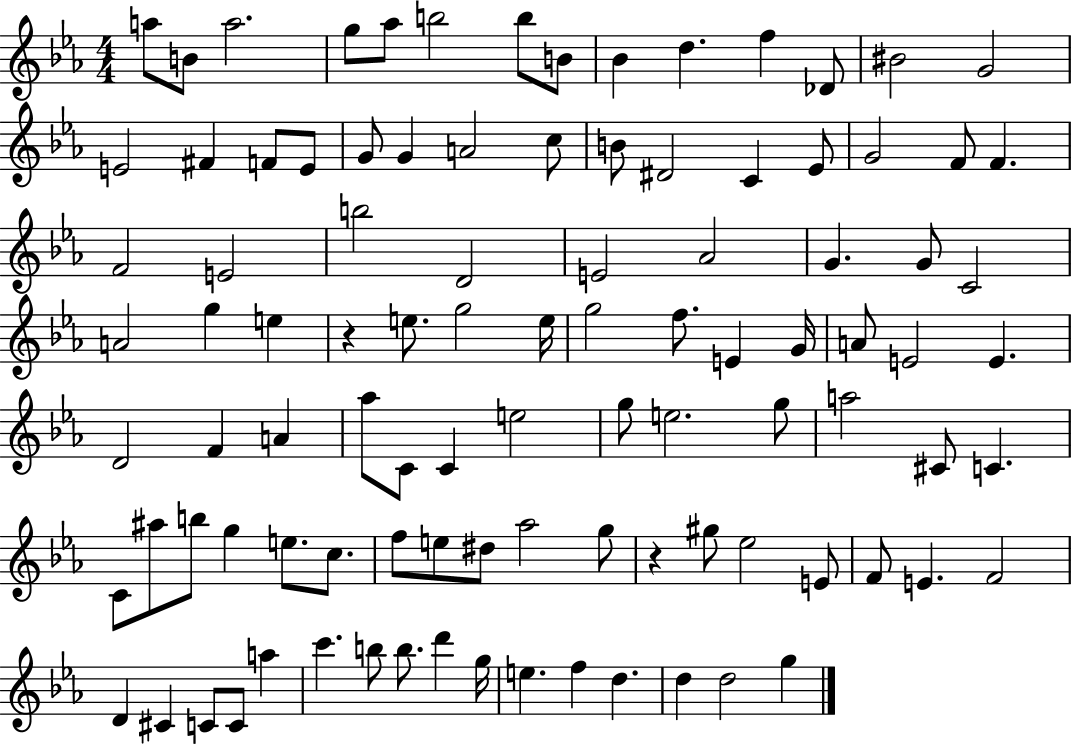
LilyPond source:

{
  \clef treble
  \numericTimeSignature
  \time 4/4
  \key ees \major
  a''8 b'8 a''2. | g''8 aes''8 b''2 b''8 b'8 | bes'4 d''4. f''4 des'8 | bis'2 g'2 | \break e'2 fis'4 f'8 e'8 | g'8 g'4 a'2 c''8 | b'8 dis'2 c'4 ees'8 | g'2 f'8 f'4. | \break f'2 e'2 | b''2 d'2 | e'2 aes'2 | g'4. g'8 c'2 | \break a'2 g''4 e''4 | r4 e''8. g''2 e''16 | g''2 f''8. e'4 g'16 | a'8 e'2 e'4. | \break d'2 f'4 a'4 | aes''8 c'8 c'4 e''2 | g''8 e''2. g''8 | a''2 cis'8 c'4. | \break c'8 ais''8 b''8 g''4 e''8. c''8. | f''8 e''8 dis''8 aes''2 g''8 | r4 gis''8 ees''2 e'8 | f'8 e'4. f'2 | \break d'4 cis'4 c'8 c'8 a''4 | c'''4. b''8 b''8. d'''4 g''16 | e''4. f''4 d''4. | d''4 d''2 g''4 | \break \bar "|."
}